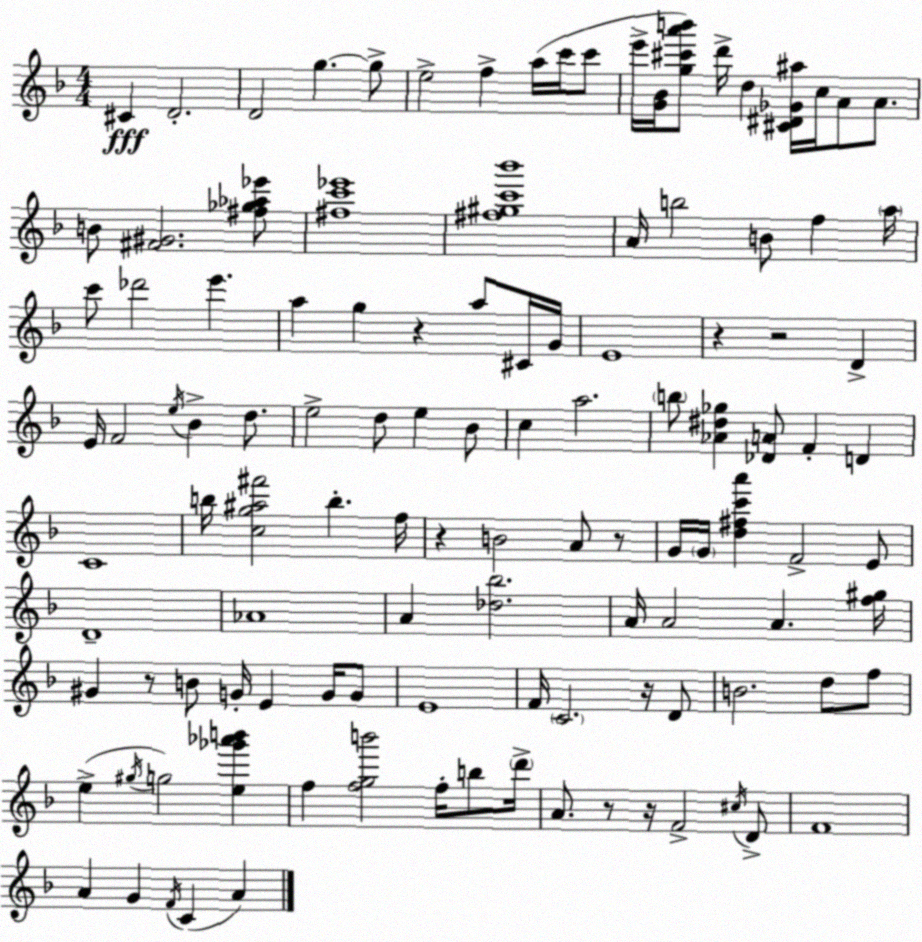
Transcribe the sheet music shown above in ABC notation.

X:1
T:
M:4/4
L:1/8
K:F
!fff!^C2 .D6 | D4 g3- !accent!g | !accent!e4 !accent!f2 (a/2 c'/2 c' | !accent!e'/2 [GB]/2 [g^c'a'=b']) !accent!d'/2 d2 [^C^D_G^a]/2 =c/2 =A =A3/2 |
=B [^F^G]6 [^f_g_a_e'] | [^fc'_e']8 | [^f^gc'b']8 | A/2 =b4 =B f2 a/2 |
c' _d'4 e'3 | a2 g2 z2 a ^C/2 G/2 | E8 | z2 z4 !accent!D2 |
E/2 F4 {/e/2} !accent!B2 d3/2 | !accent!e4 d e2 B | c2 a6 | =b [_A^d_g]2 [_D=A] .F2 =D2 |
C8 | =b/2 [cg^a^f']4 .=b3 =f/2 | z2 =B4 A z | G/2 G/2 [d^fc'a']2 !accent!=F4 E |
!tenuto!D8 | _A8 | A2 [_db]6 | A/2 A4 A3 [f^g]/2 |
^G2 z =B .=G/2 E2 =G/2 =G | E8 | F/2 C6 z/2 D | =B6 d f |
(!accent!e2 {/^g/2} =g4) [e_g'_a'=b']2 | f2 [fg=b']4 .f/2 =b !accent!d'/2 | A3/2 z z/2 !accent!F4 {/^c/2} !accent!D | F8 |
A2 G2 {/F/2} (C2 A2) |]